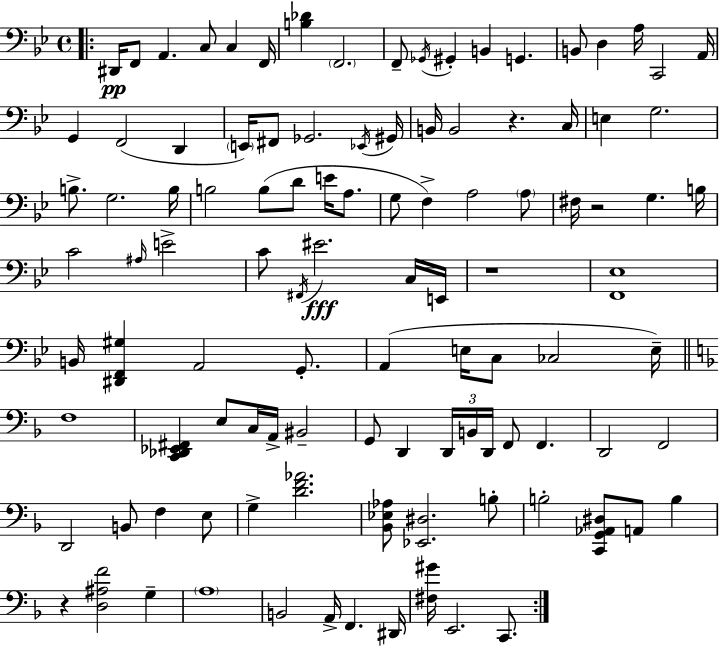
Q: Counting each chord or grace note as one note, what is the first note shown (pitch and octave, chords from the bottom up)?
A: D#2